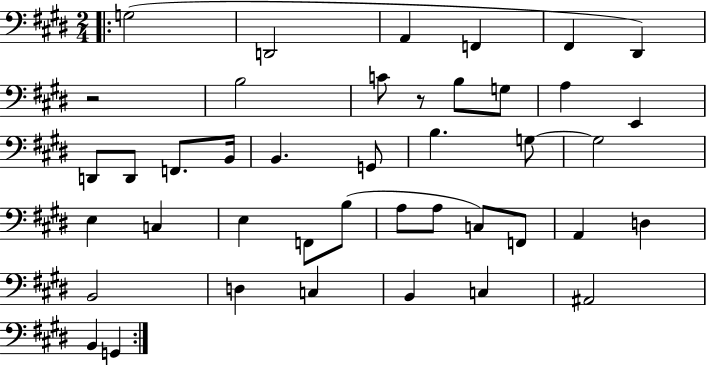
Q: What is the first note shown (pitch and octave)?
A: G3